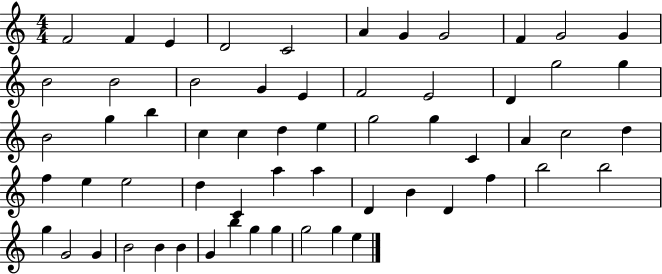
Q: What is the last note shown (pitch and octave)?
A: E5